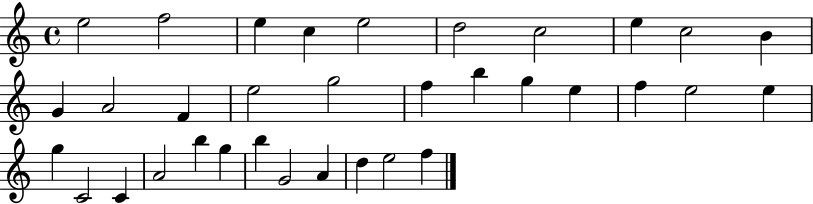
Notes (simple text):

E5/h F5/h E5/q C5/q E5/h D5/h C5/h E5/q C5/h B4/q G4/q A4/h F4/q E5/h G5/h F5/q B5/q G5/q E5/q F5/q E5/h E5/q G5/q C4/h C4/q A4/h B5/q G5/q B5/q G4/h A4/q D5/q E5/h F5/q